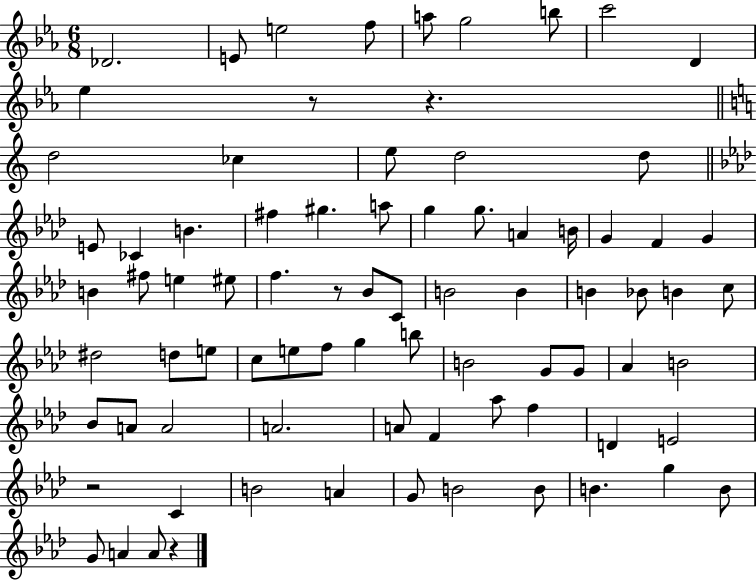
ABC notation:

X:1
T:
M:6/8
L:1/8
K:Eb
_D6 | =E =e4 f | =a g4 =b | c'4 D2 |
e2 z z3 ||
K:Am
d4 _c2 | e d4 d ||
K:Ab
=E _C2 =B3 | ^f2 ^g3 =a | g2 g3/2 =A2 =B/2 | G2 F2 G2 |
=B2 ^f =e2 ^e | f3 z B C | =B4 =B2 | =B2 _B =B2 c |
^d4 =d =e | c =e f g2 =b | =B4 G G | A2 =B4 |
B =A =A4 | =A6 | =A F2 _a f2 | =D2 =E4 |
z4 C2 | =B4 =A2 | G =B4 =B | =B3 g2 =B |
G =A2 =A z2 |]